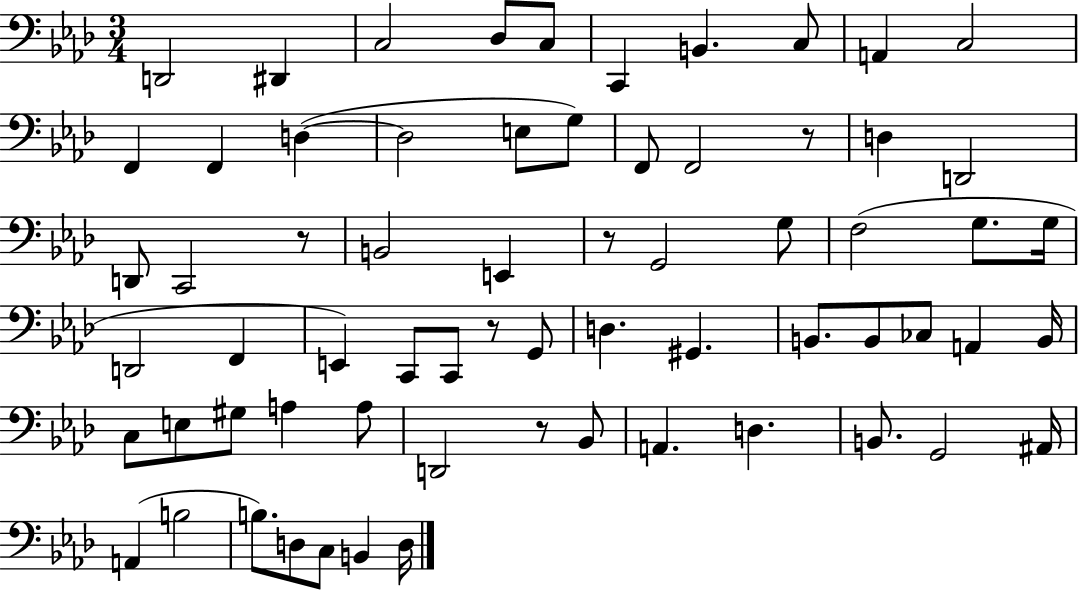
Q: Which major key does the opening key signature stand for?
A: Ab major